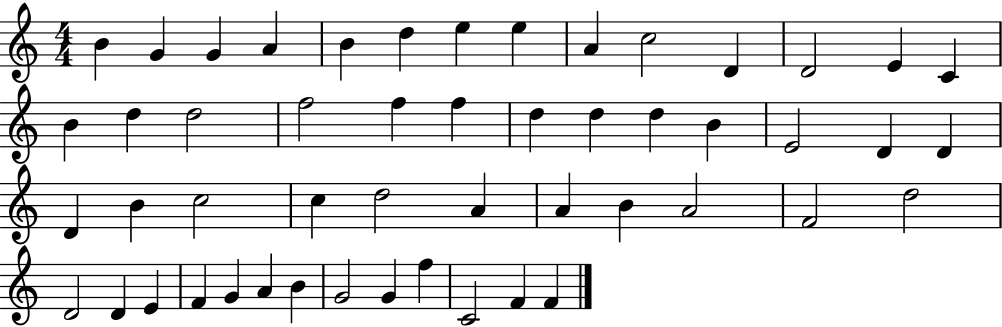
X:1
T:
M:4/4
L:1/8
K:C
B2 G2 G2 A2 | B2 d2 e2 e2 | A2 c4 D2 | D4 E2 C2 |
B2 d2 d4 | f4 f2 f2 | d2 d2 d2 B2 | E4 D2 D2 |
D2 B2 c4 | c2 d4 A2 | A2 B2 A4 | F4 d4 |
D4 D2 E2 | F2 G2 A2 B2 | G4 G2 f2 | C4 F2 F2 |]